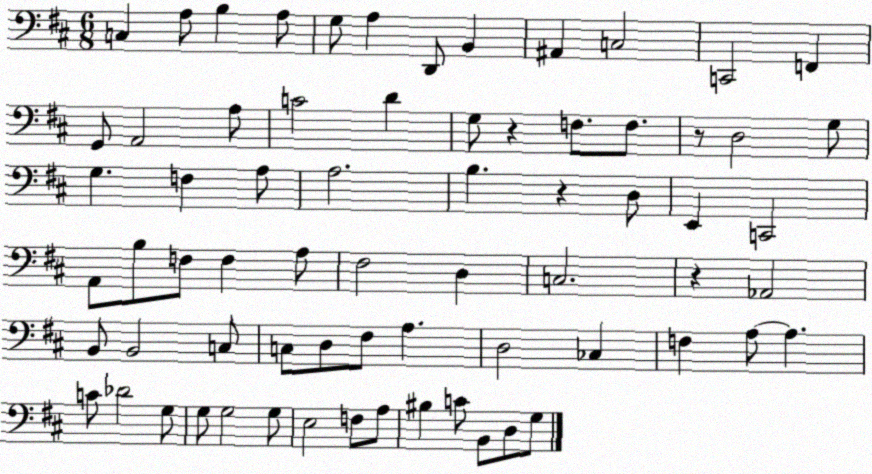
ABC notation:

X:1
T:
M:6/8
L:1/8
K:D clef=bass
=C,2 A, B,2 A, | G, A,2 D,, B,,2 | ^A,,2 =C,4 | =C,,4 =F,,2 |
G,, A,,4 A, | =C4 D2 | G, z2 =F,3/2 =F,3/2 | z D,4 G, |
G,3 =F,2 A, | A,6 | B,3 z2 D, | E,,2 =C,,4 |
A,, B, =F, =F,2 A, | F,4 D,2 | =C,6 | z2 _A,,4 |
B,, B,,4 =C, | =C, D, F, A,3 | D,4 _C,2 | =F,2 A,- A,3 |
=C _D4 G, | G, G,4 G, | E,4 =F, A, | ^B,2 =C =B,, D, G, |]